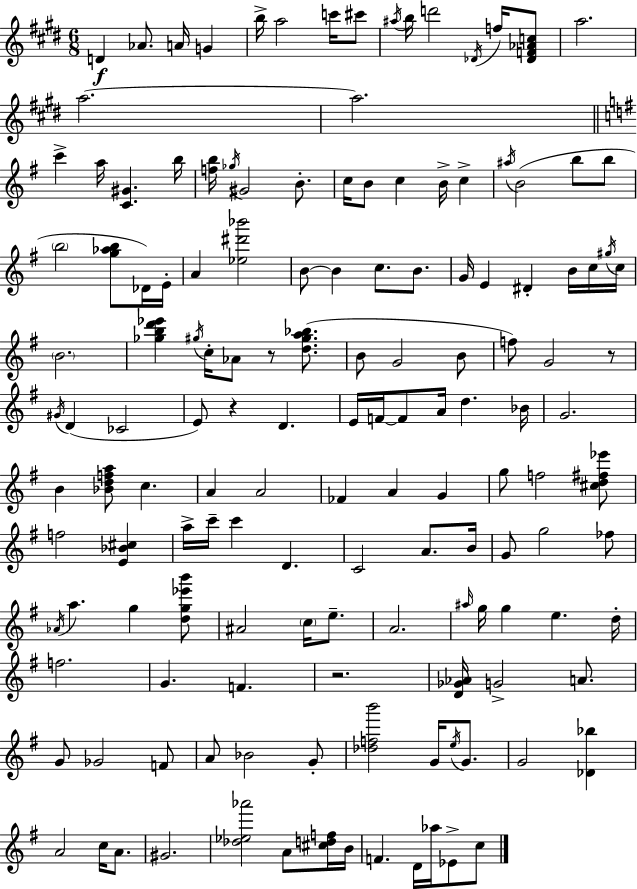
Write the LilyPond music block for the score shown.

{
  \clef treble
  \numericTimeSignature
  \time 6/8
  \key e \major
  d'4\f aes'8. a'16 g'4 | b''16-> a''2 c'''16 cis'''8 | \acciaccatura { ais''16 } b''16 d'''2 \acciaccatura { des'16 } f''16 <des' f' aes' c''>8 | a''2. | \break a''2.~ | a''2. | \bar "||" \break \key g \major c'''4-> a''16 <c' gis'>4. b''16 | <f'' b''>16 \acciaccatura { ges''16 } gis'2 b'8.-. | c''16 b'8 c''4 b'16-> c''4-> | \acciaccatura { ais''16 } b'2( b''8 b''8 | \break \parenthesize b''2 <g'' aes'' b''>8 des'16) e'16-. | a'4 <ees'' dis''' bes'''>2 | b'8~ b'4 c''8. b'8. | g'16 e'4 dis'4-. b'16 c''16 \acciaccatura { gis''16 } c''16 | \break \parenthesize b'2. | <ges'' b'' d''' ees'''>4 \acciaccatura { gis''16 } c''16-. aes'8 r8 <d'' gis'' a'' bes''>8.( | b'8 g'2 b'8 | f''8) g'2 r8 | \break \acciaccatura { gis'16 }( d'4 ces'2 | e'8) r4 d'4. | e'16 f'16~ f'8 a'16 d''4. bes'16 | g'2. | \break b'4 <bes' d'' f'' a''>8 c''4. | a'4 a'2 | fes'4 a'4 g'4 | g''8 f''2 <cis'' d'' fis'' ees'''>8 | \break f''2 <e' bes' cis''>4 | a''16-> c'''16-- c'''4 d'4. | c'2 a'8. b'16 | g'8 g''2 fes''8 | \break \acciaccatura { aes'16 } a''4. g''4 <d'' g'' ees''' b'''>8 | ais'2 \parenthesize c''16 e''8.-- | a'2. | \grace { ais''16 } g''16 g''4 e''4. d''16-. | \break f''2. | g'4. f'4. | r2. | <d' ges' aes'>16 g'2-> a'8. | \break g'8 ges'2 f'8 | a'8 bes'2 g'8-. | <des'' f'' b'''>2 g'16 \acciaccatura { e''16 } g'8. | g'2 <des' bes''>4 | \break a'2 c''16 a'8. | gis'2. | <des'' ees'' aes'''>2 a'8 <cis'' d'' f''>16 b'16 | f'4. d'16 aes''16 ees'8-> c''8 | \break \bar "|."
}